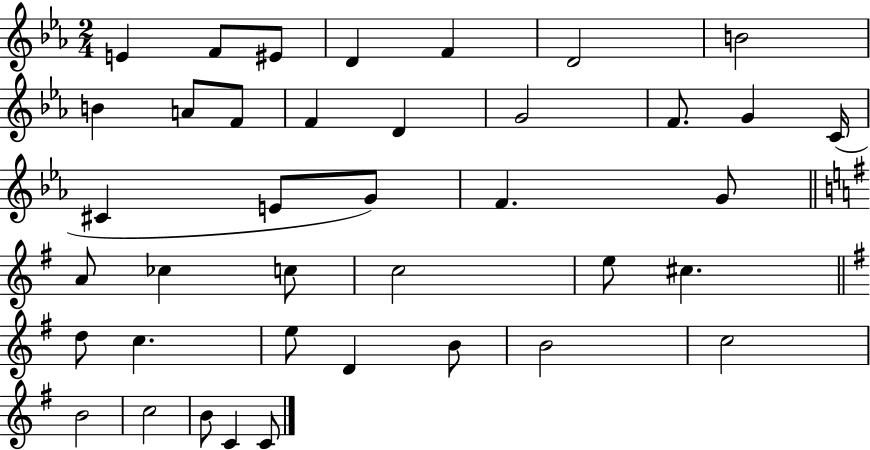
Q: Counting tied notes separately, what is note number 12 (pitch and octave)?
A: D4